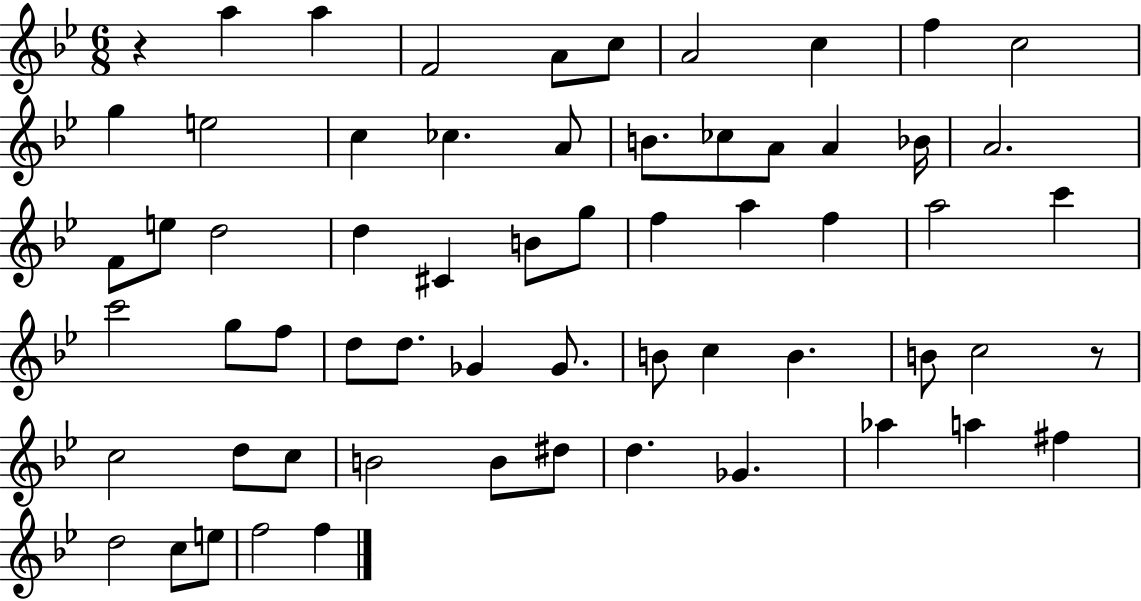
R/q A5/q A5/q F4/h A4/e C5/e A4/h C5/q F5/q C5/h G5/q E5/h C5/q Cb5/q. A4/e B4/e. Cb5/e A4/e A4/q Bb4/s A4/h. F4/e E5/e D5/h D5/q C#4/q B4/e G5/e F5/q A5/q F5/q A5/h C6/q C6/h G5/e F5/e D5/e D5/e. Gb4/q Gb4/e. B4/e C5/q B4/q. B4/e C5/h R/e C5/h D5/e C5/e B4/h B4/e D#5/e D5/q. Gb4/q. Ab5/q A5/q F#5/q D5/h C5/e E5/e F5/h F5/q